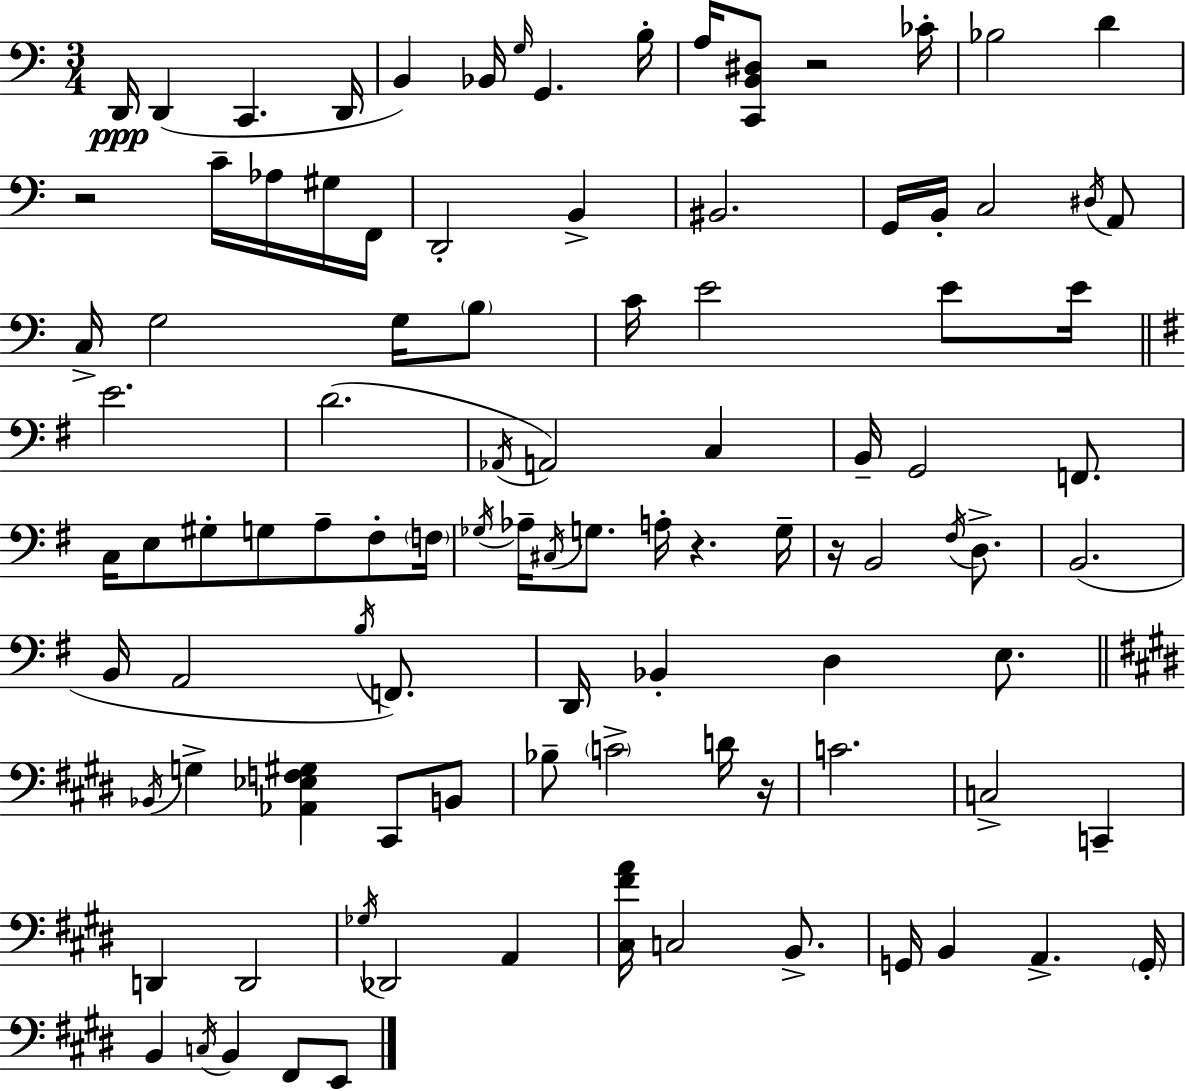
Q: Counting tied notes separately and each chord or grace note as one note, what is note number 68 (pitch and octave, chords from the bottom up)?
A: Bb2